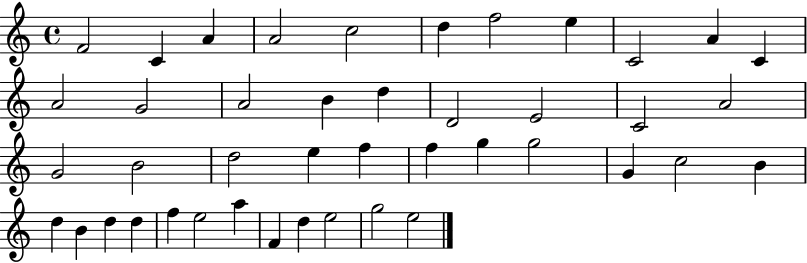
F4/h C4/q A4/q A4/h C5/h D5/q F5/h E5/q C4/h A4/q C4/q A4/h G4/h A4/h B4/q D5/q D4/h E4/h C4/h A4/h G4/h B4/h D5/h E5/q F5/q F5/q G5/q G5/h G4/q C5/h B4/q D5/q B4/q D5/q D5/q F5/q E5/h A5/q F4/q D5/q E5/h G5/h E5/h